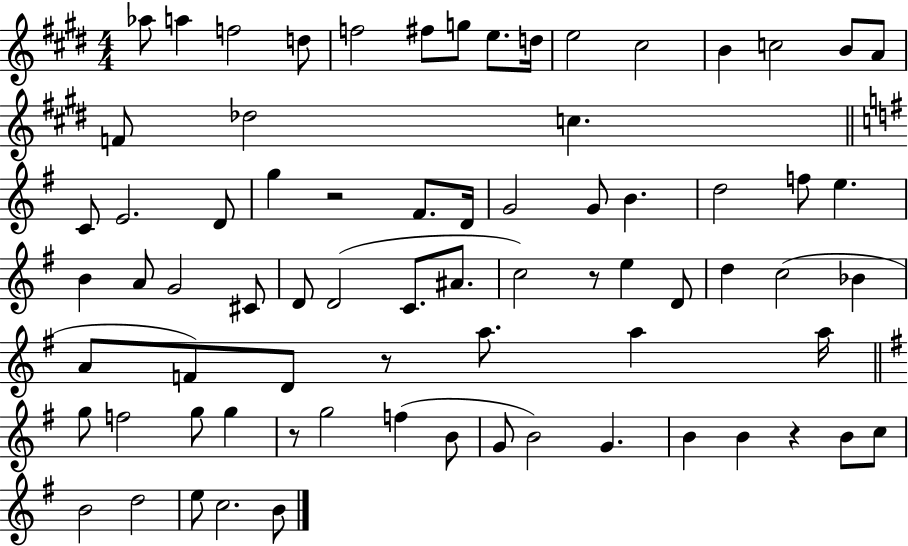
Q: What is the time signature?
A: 4/4